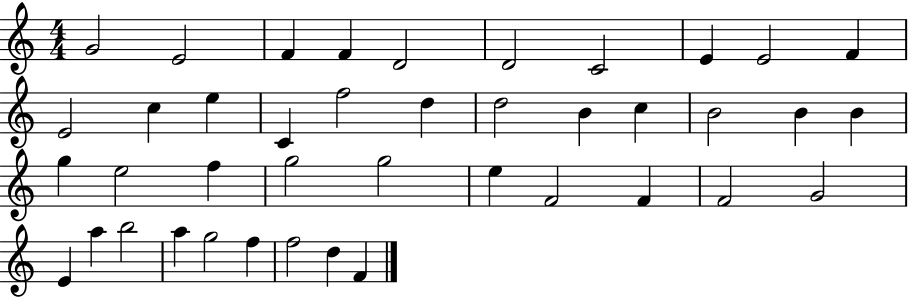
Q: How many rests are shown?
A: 0